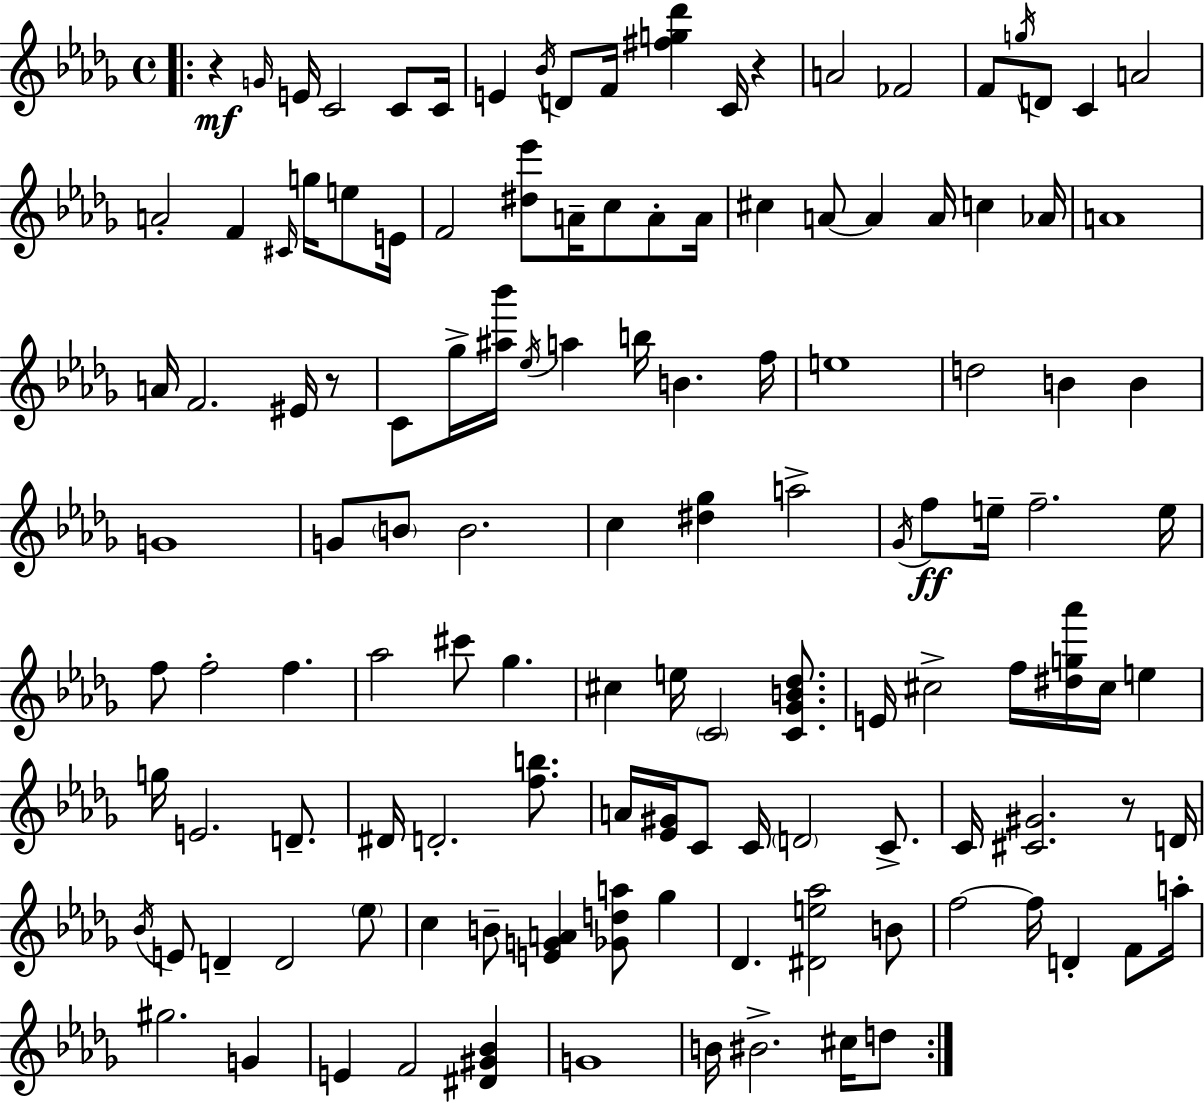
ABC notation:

X:1
T:
M:C
L:1/8
K:Bbm
|: !mf!z2 {=G/2} =E/2 C4 C C/2 | =E2 {/B/2} =D F/2 [^f=g_d']2 C/2 z2 | =A4 _F4 | F {/=g/2} =D C2 =A4 |
.=A4 F2 {^C/2} =g/2 =e =E/2 | F4 [^de'] !tenuto!=A/2 c .=A =A/2 | ^c2 =A- =A2 =A/2 =c2 _A/2 | =A8 |
=A/2 F6 ^E/2 z | C !accent!g/2 [^ab']/2 {/e/2} =a2 =b/2 =B3 f/2 | =e8 | =d4 =B2 =B2 |
=G8 | =G =B =B6 | c2 [^dg]2 !accent!=a4 | {/G/2} !ff!f !tenuto!=e/2 !tenuto!f6 =e/2 |
f .f4 f3 | a4 ^c' g3 | ^c2 =e/2 =C4 [=CG=Bd]3/2 | =E/2 !accent!^c4 f/2 [^d=ga']/2 ^c/2 =e2 |
=g/2 =E6 !tenuto!=D3/2 | ^D/2 .=D6 [f=b]3/2 | =A/2 [E^G]/2 C C/2 =D4 !accent!C3/2 | C/2 [^C^G]6 z =D/2 |
{/B/2} =E !tenuto!=D2 =D4 _e | c2 !tenuto!=B [=E=G=A]2 [_G=d=a] _g2 | D3 [^D=ea]4 =B | f4- f/2 .=D2 F .=a/2 |
^g6 =G2 | =E2 F4 [^D^GB]2 | =G8 | =B/2 !accent!^B6 ^c/2 =d :|